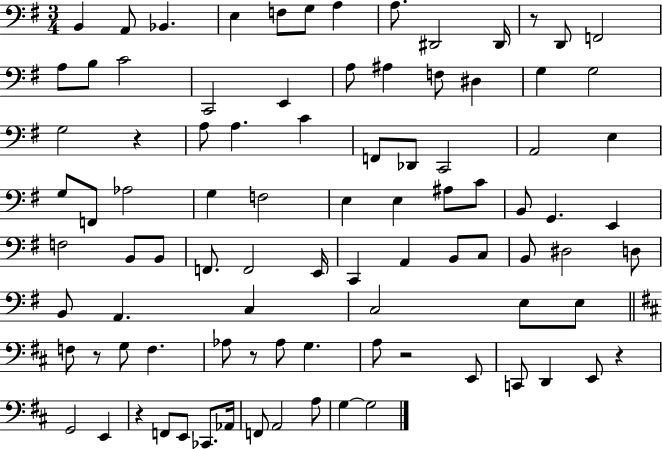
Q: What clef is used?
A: bass